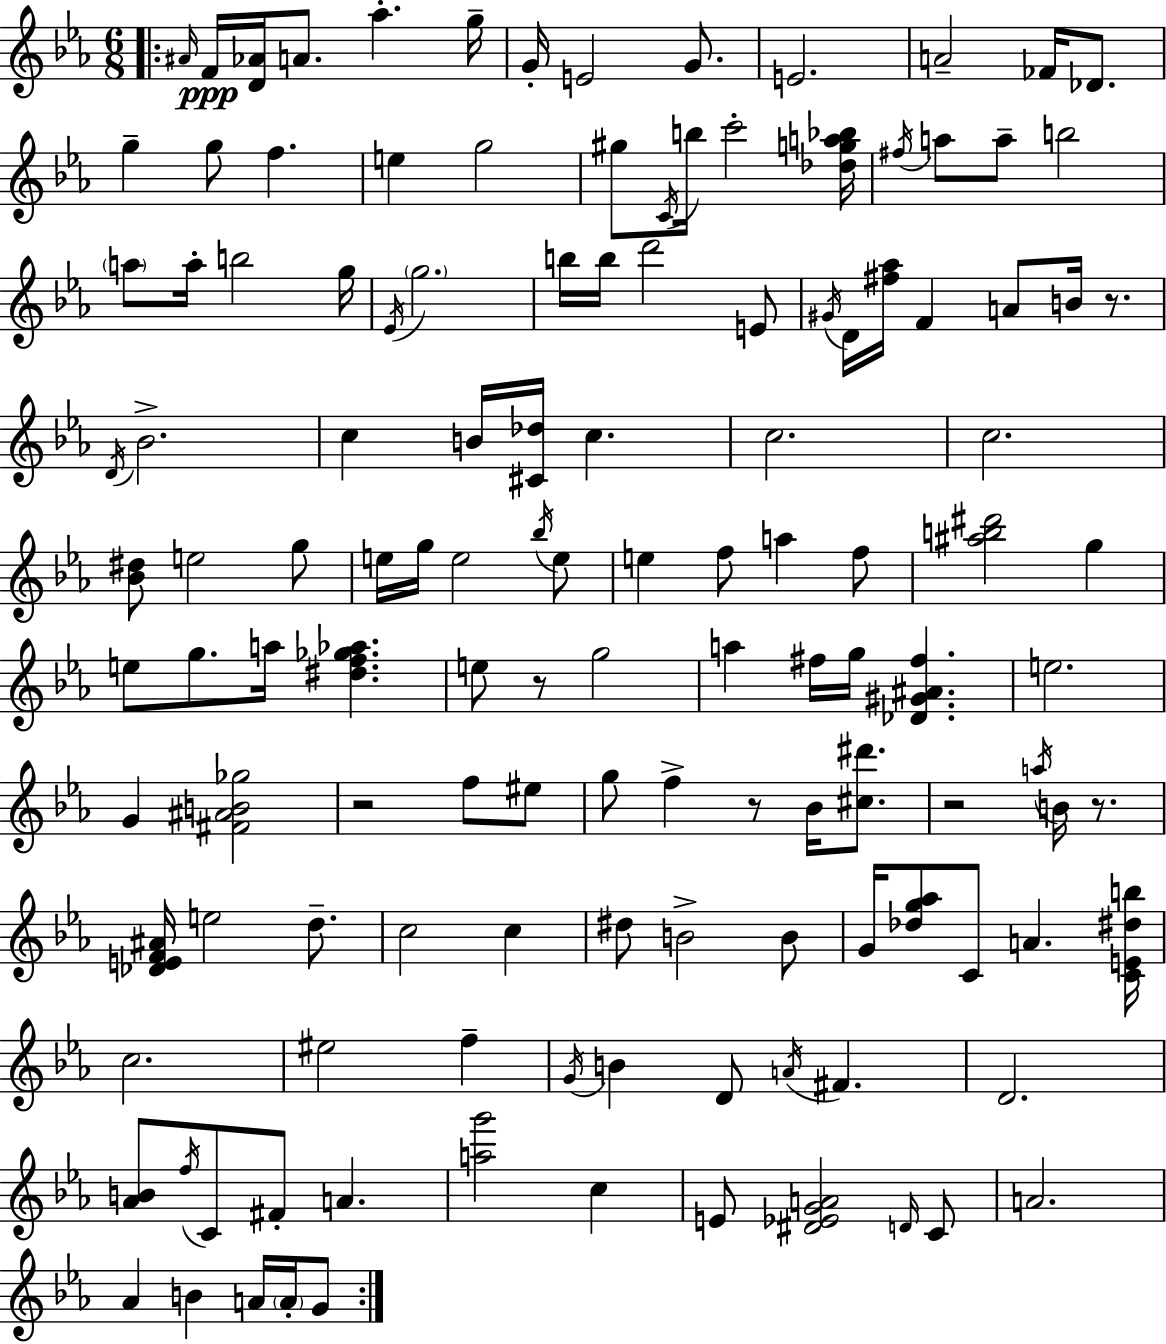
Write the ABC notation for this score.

X:1
T:
M:6/8
L:1/8
K:Eb
|: {^A/2} !ppp!F/2 [D_A]/2 =A3/2 ._a3 !tenuto!g/2 | .G/2 =E4 G3/2 | =E6 | !tenuto!=A4 _F/2 _D3/2 |
!tenuto!g2 g f3 | =e2 g4 | ^g {/C/2} =b/2 .c'4 [_d=g=a_b]/2 | {/^f/2} =a !tenuto!=a =b4 |
=a .=a/2 =b4 g/2 | {/E/2} g6 | =b/2 =b/2 d'4 =E | {/^G/2} D/2 [^fa]/2 =F2 =A =B/2 z3/2 |
{/D/2} !accent!B6 | c2 =B/2 [^C_d]/2 =c3 | c6 | c6 |
[B^d] =e4 g | =e/2 g/2 =e4 {/b/2} =e | =e2 f =a2 f | [^a=b^d']4 g2 |
=e g3/2 =a/2 [^df_g_a]3 | =e z g4 | =a2 ^f/2 g/2 [_D^G^A^f]3 | =e6 |
G2 [^F^A=B_g]4 | z4 f ^e | g !accent!f2 z B/2 [^c^d']3/2 | z4 {/=a/2} =B/2 z3/2 |
[_D=EF^A]/2 =e4 !tenuto!=d3/2 | c4 c2 | ^d !accent!=B4 =B | G/2 [_dga] C =A3 [C=E^d=b]/2 |
c6 | ^e4 !tenuto!f2 | {/G/2} =B2 D {/=A/2} ^F3 | D6 |
[A=B] {/f/2} C .^F =A3 | [=ag']4 c2 | =E [^D_EG=A]4 {=D/2} C | =A6 |
A2 =B2 =A/2 .=A/2 G :|